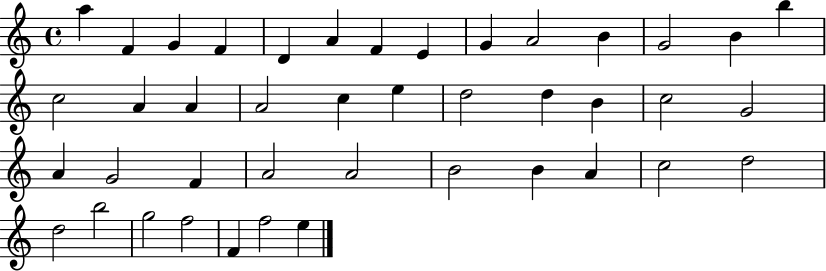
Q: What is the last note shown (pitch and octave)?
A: E5